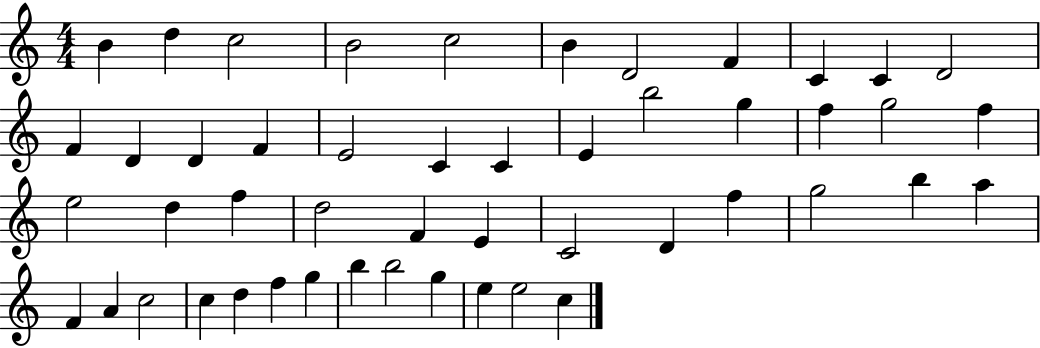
B4/q D5/q C5/h B4/h C5/h B4/q D4/h F4/q C4/q C4/q D4/h F4/q D4/q D4/q F4/q E4/h C4/q C4/q E4/q B5/h G5/q F5/q G5/h F5/q E5/h D5/q F5/q D5/h F4/q E4/q C4/h D4/q F5/q G5/h B5/q A5/q F4/q A4/q C5/h C5/q D5/q F5/q G5/q B5/q B5/h G5/q E5/q E5/h C5/q